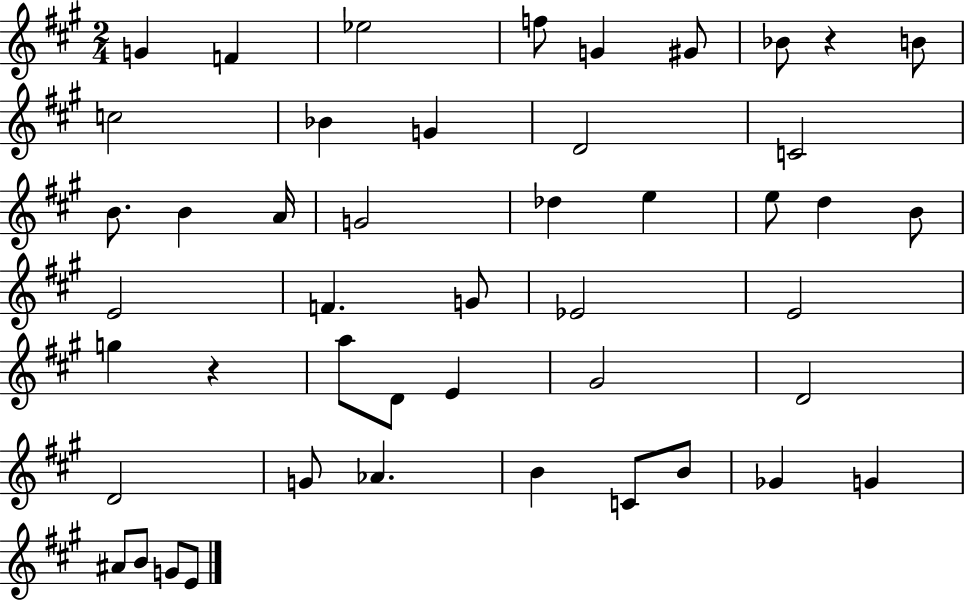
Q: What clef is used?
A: treble